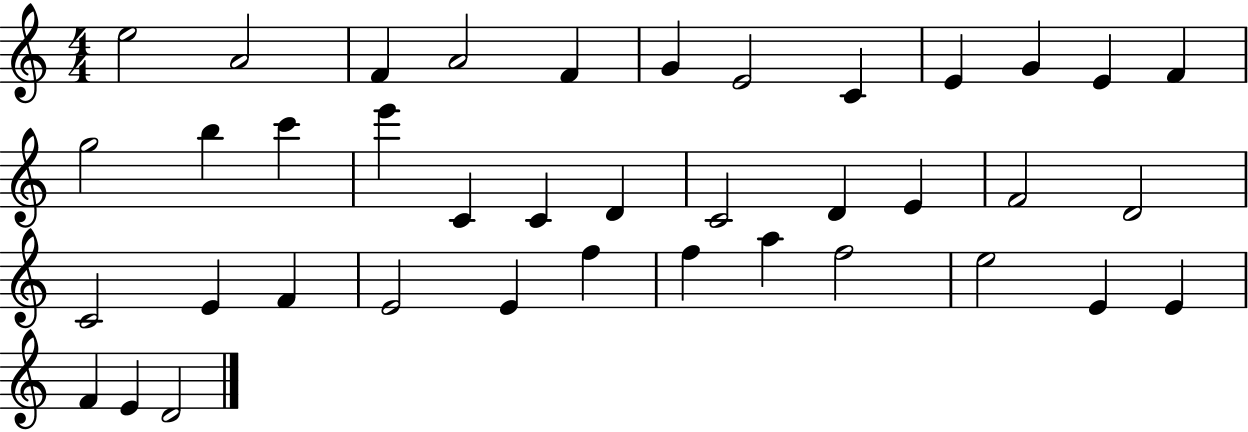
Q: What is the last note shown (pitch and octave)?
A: D4